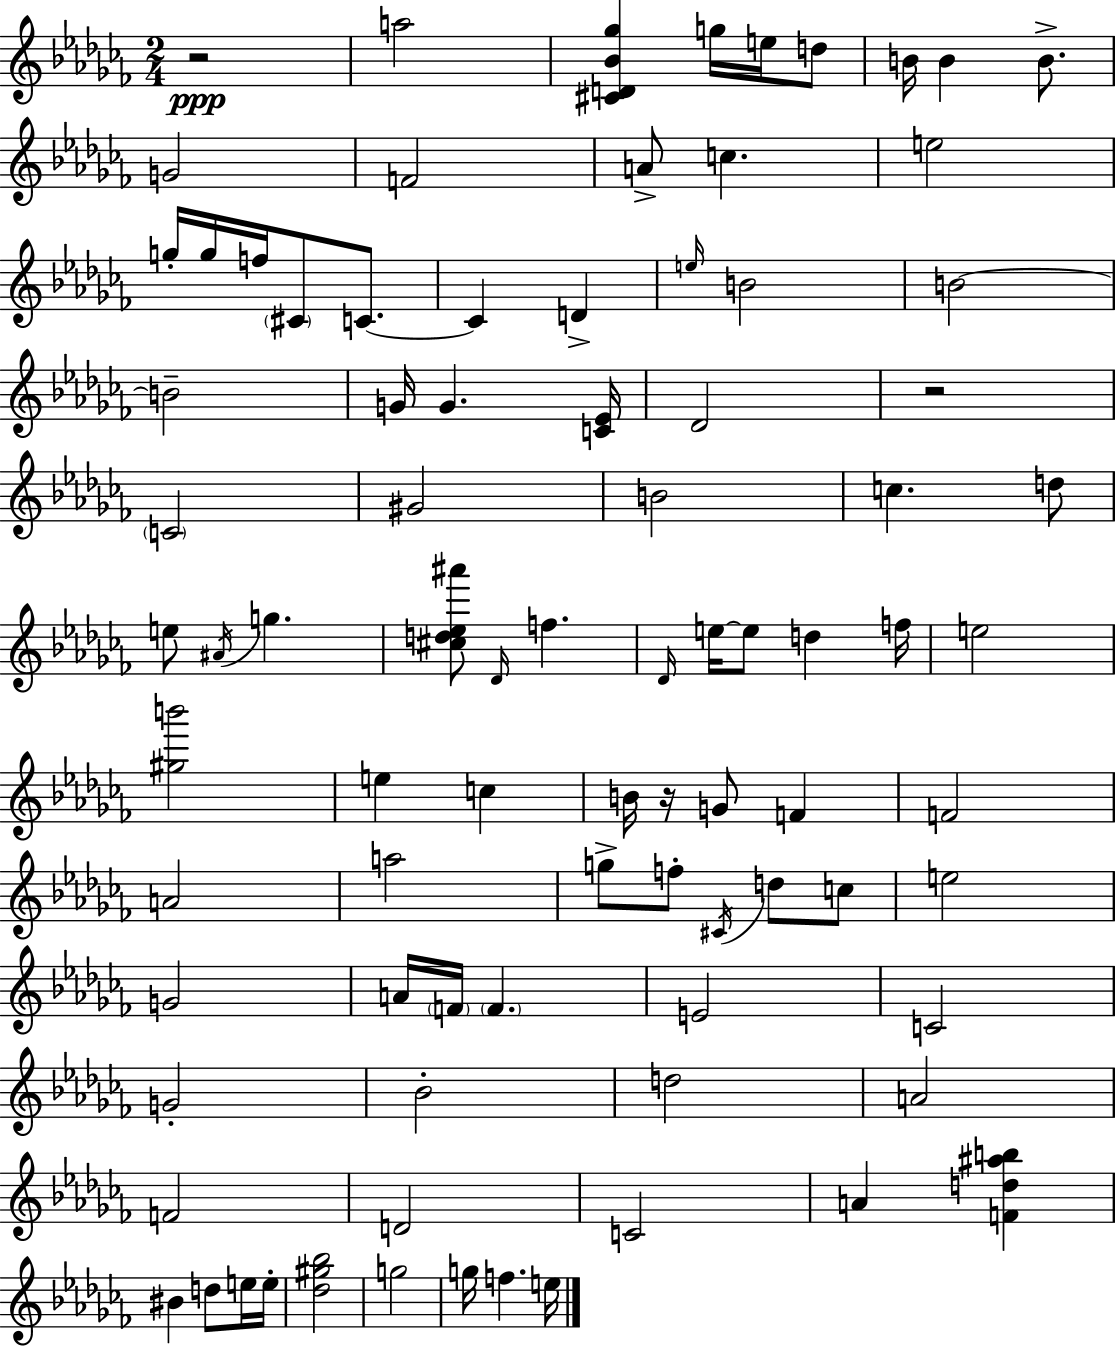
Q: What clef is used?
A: treble